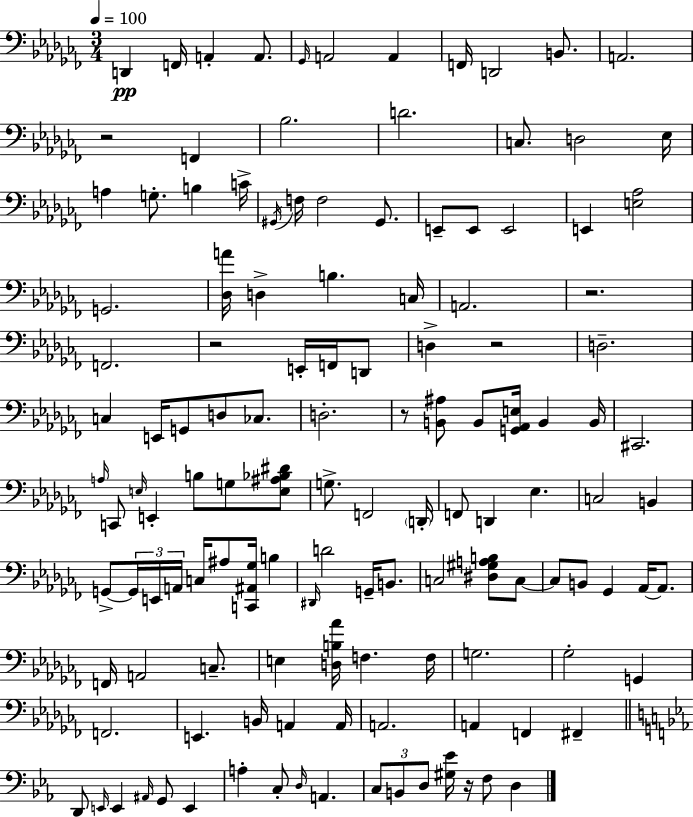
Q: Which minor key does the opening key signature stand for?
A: Ab minor